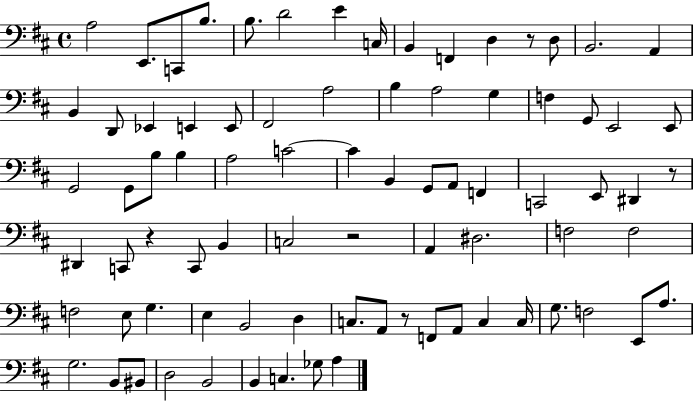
A3/h E2/e. C2/e B3/e. B3/e. D4/h E4/q C3/s B2/q F2/q D3/q R/e D3/e B2/h. A2/q B2/q D2/e Eb2/q E2/q E2/e F#2/h A3/h B3/q A3/h G3/q F3/q G2/e E2/h E2/e G2/h G2/e B3/e B3/q A3/h C4/h C4/q B2/q G2/e A2/e F2/q C2/h E2/e D#2/q R/e D#2/q C2/e R/q C2/e B2/q C3/h R/h A2/q D#3/h. F3/h F3/h F3/h E3/e G3/q. E3/q B2/h D3/q C3/e. A2/e R/e F2/e A2/e C3/q C3/s G3/e. F3/h E2/e A3/e. G3/h. B2/e B#2/e D3/h B2/h B2/q C3/q. Gb3/e A3/q